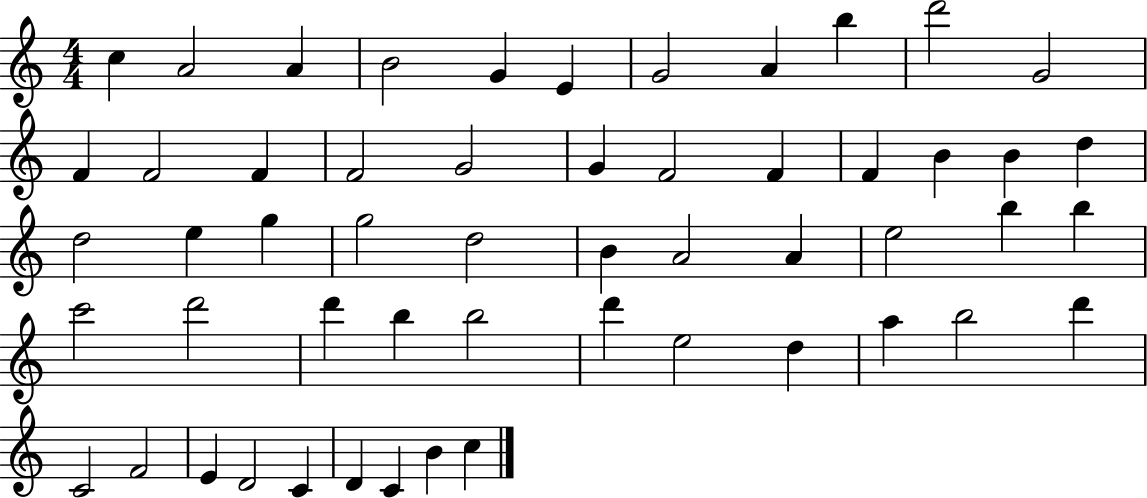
{
  \clef treble
  \numericTimeSignature
  \time 4/4
  \key c \major
  c''4 a'2 a'4 | b'2 g'4 e'4 | g'2 a'4 b''4 | d'''2 g'2 | \break f'4 f'2 f'4 | f'2 g'2 | g'4 f'2 f'4 | f'4 b'4 b'4 d''4 | \break d''2 e''4 g''4 | g''2 d''2 | b'4 a'2 a'4 | e''2 b''4 b''4 | \break c'''2 d'''2 | d'''4 b''4 b''2 | d'''4 e''2 d''4 | a''4 b''2 d'''4 | \break c'2 f'2 | e'4 d'2 c'4 | d'4 c'4 b'4 c''4 | \bar "|."
}